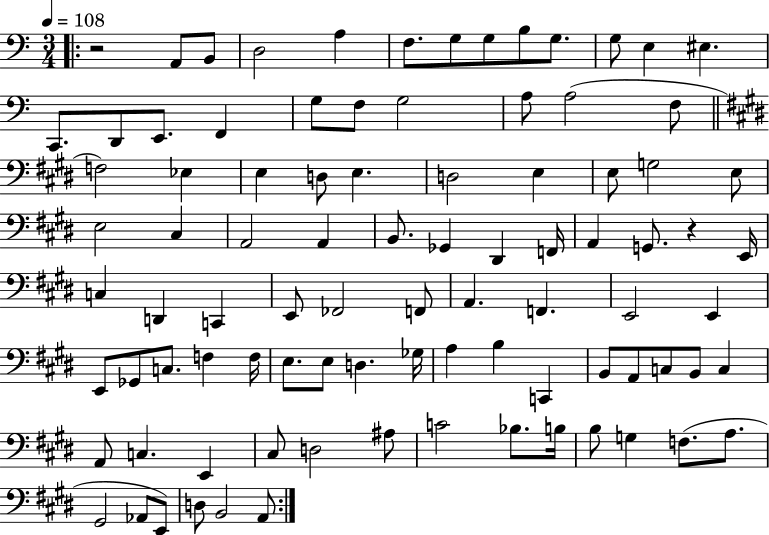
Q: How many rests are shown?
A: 2